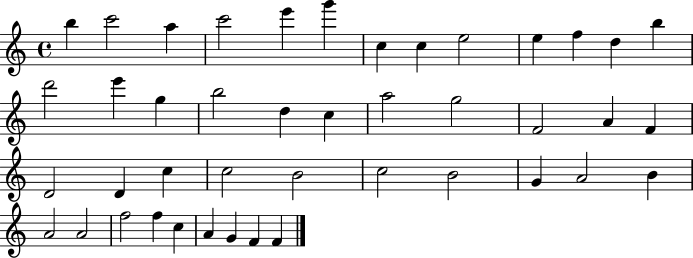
{
  \clef treble
  \time 4/4
  \defaultTimeSignature
  \key c \major
  b''4 c'''2 a''4 | c'''2 e'''4 g'''4 | c''4 c''4 e''2 | e''4 f''4 d''4 b''4 | \break d'''2 e'''4 g''4 | b''2 d''4 c''4 | a''2 g''2 | f'2 a'4 f'4 | \break d'2 d'4 c''4 | c''2 b'2 | c''2 b'2 | g'4 a'2 b'4 | \break a'2 a'2 | f''2 f''4 c''4 | a'4 g'4 f'4 f'4 | \bar "|."
}